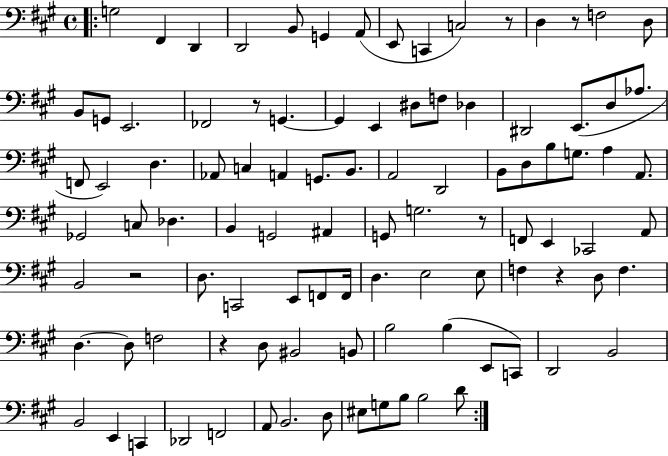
G3/h F#2/q D2/q D2/h B2/e G2/q A2/e E2/e C2/q C3/h R/e D3/q R/e F3/h D3/e B2/e G2/e E2/h. Fb2/h R/e G2/q. G2/q E2/q D#3/e F3/e Db3/q D#2/h E2/e. D3/e Ab3/e. F2/e E2/h D3/q. Ab2/e C3/q A2/q G2/e. B2/e. A2/h D2/h B2/e D3/e B3/e G3/e. A3/q A2/e. Gb2/h C3/e Db3/q. B2/q G2/h A#2/q G2/e G3/h. R/e F2/e E2/q Cb2/h A2/e B2/h R/h D3/e. C2/h E2/e F2/e F2/s D3/q. E3/h E3/e F3/q R/q D3/e F3/q. D3/q. D3/e F3/h R/q D3/e B#2/h B2/e B3/h B3/q E2/e C2/e D2/h B2/h B2/h E2/q C2/q Db2/h F2/h A2/e B2/h. D3/e E#3/e G3/e B3/e B3/h D4/e